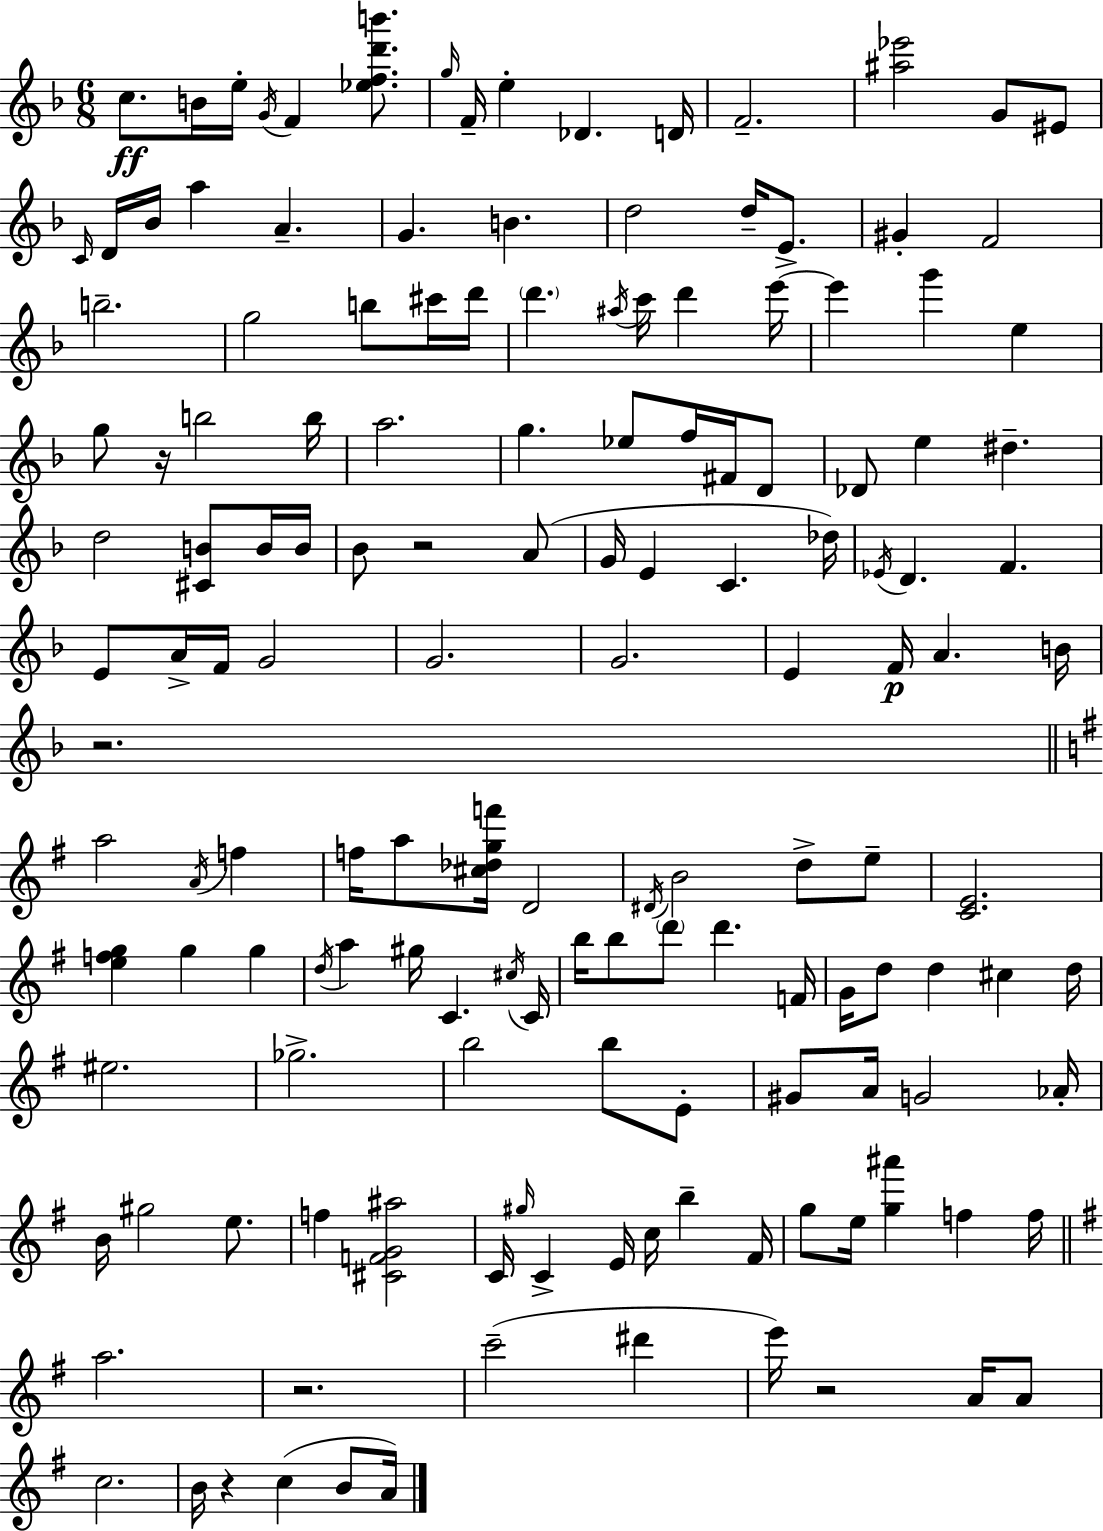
C5/e. B4/s E5/s {G4/s} F4/q [Eb5,F5,D6,B6]/e. {G5/s} F4/s E5/q Db4/q. D4/s F4/h. [A#5,Eb6]/h G4/e E#4/e {C4/s} D4/s Bb4/s A5/q A4/q. G4/q. B4/q. D5/h D5/s E4/e. G#4/q F4/h B5/h. G5/h B5/e C#6/s D6/s D6/q. {A#5/s} C6/s D6/q E6/s E6/q G6/q E5/q G5/e R/s B5/h B5/s A5/h. G5/q. Eb5/e F5/s F#4/s D4/e Db4/e E5/q D#5/q. D5/h [C#4,B4]/e B4/s B4/s Bb4/e R/h A4/e G4/s E4/q C4/q. Db5/s {Eb4/s} D4/q. F4/q. E4/e A4/s F4/s G4/h G4/h. G4/h. E4/q F4/s A4/q. B4/s R/h. A5/h {A4/s} F5/q F5/s A5/e [C#5,Db5,G5,F6]/s D4/h {D#4/s} B4/h D5/e E5/e [C4,E4]/h. [E5,F5,G5]/q G5/q G5/q {D5/s} A5/q G#5/s C4/q. {C#5/s} C4/s B5/s B5/e D6/e D6/q. F4/s G4/s D5/e D5/q C#5/q D5/s E#5/h. Gb5/h. B5/h B5/e E4/e G#4/e A4/s G4/h Ab4/s B4/s G#5/h E5/e. F5/q [C#4,F4,G4,A#5]/h C4/s {G#5/s} C4/q E4/s C5/s B5/q F#4/s G5/e E5/s [G5,A#6]/q F5/q F5/s A5/h. R/h. C6/h D#6/q E6/s R/h A4/s A4/e C5/h. B4/s R/q C5/q B4/e A4/s